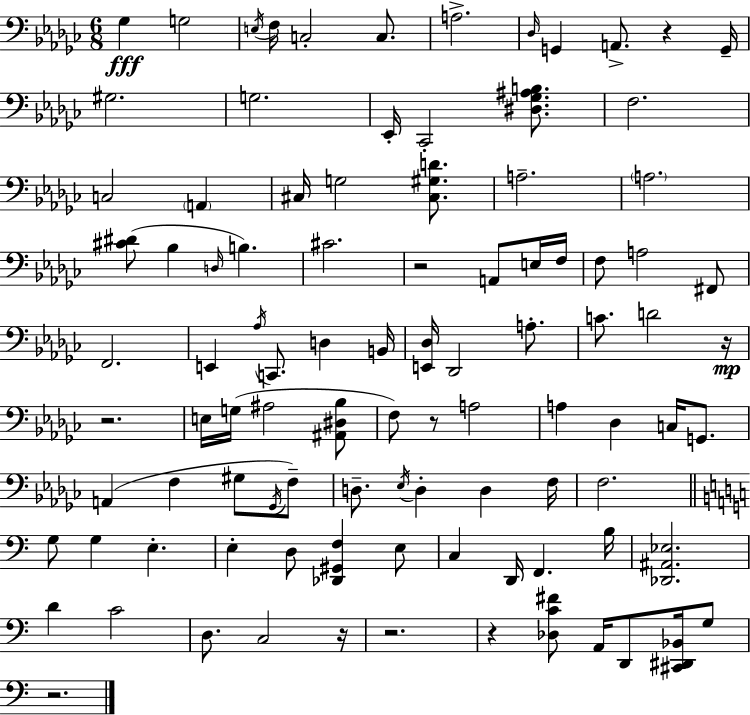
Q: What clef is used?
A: bass